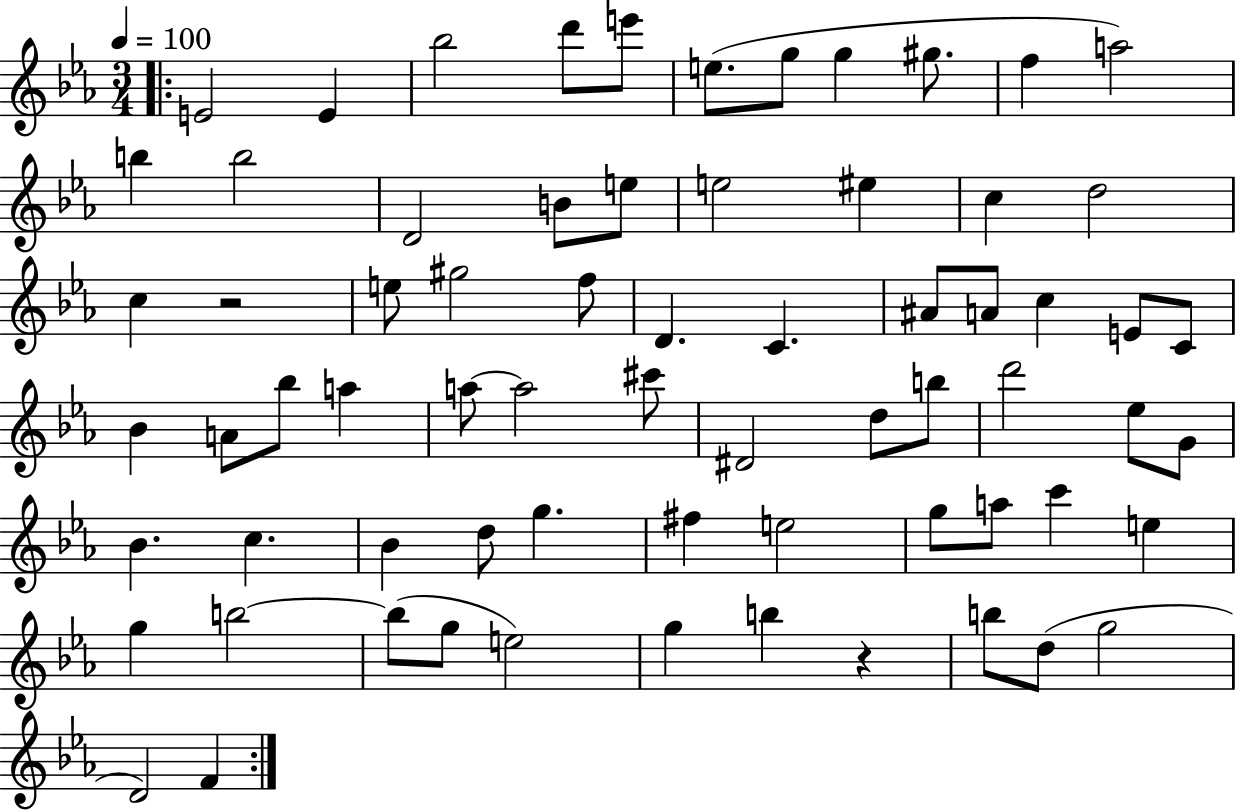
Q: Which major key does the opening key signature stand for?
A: Eb major